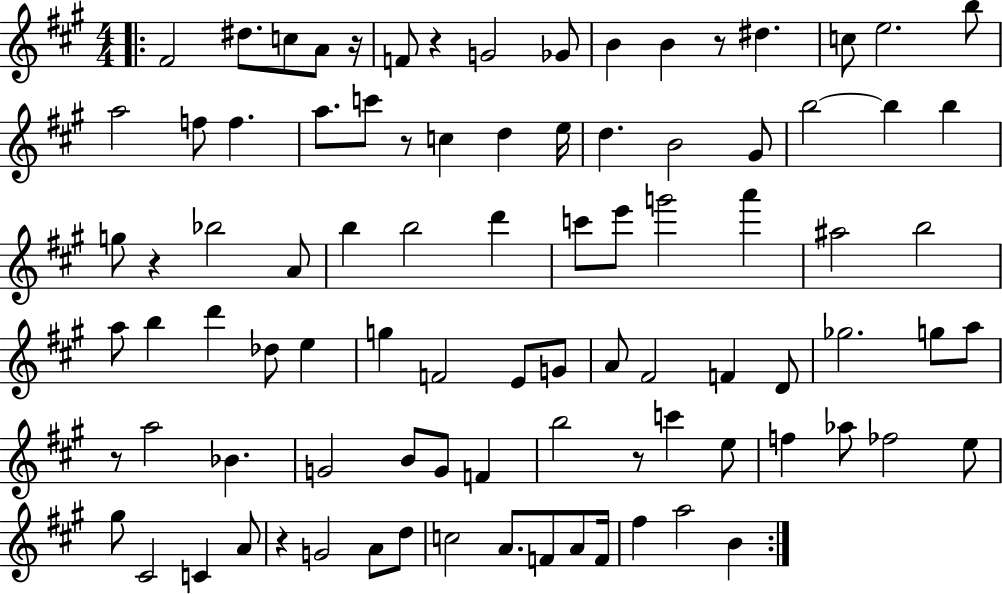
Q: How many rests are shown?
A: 8